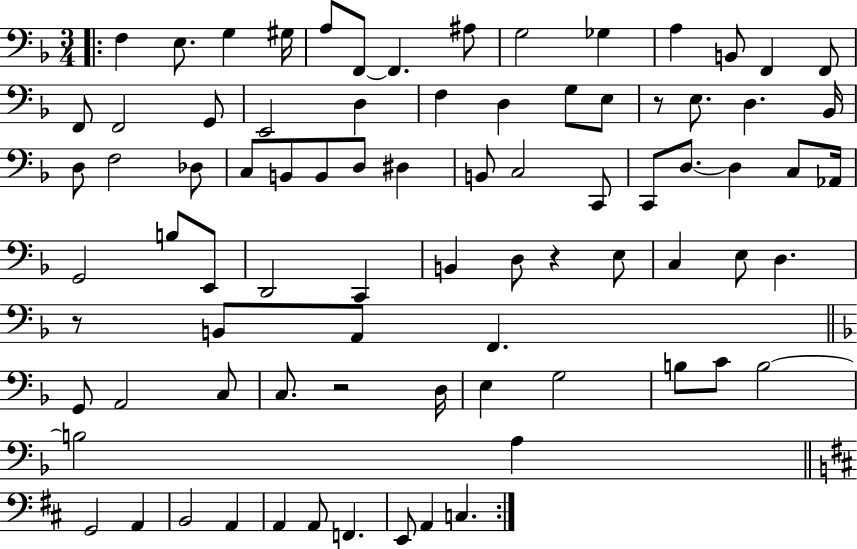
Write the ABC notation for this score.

X:1
T:
M:3/4
L:1/8
K:F clef=bass
|: F,2 E,3/2 G,2 ^G,/2 | A, F,,- F,,3 ^A, | G,4 _G,2 | A,2 =B,, F,,2 F,, |
F,, F,,4 G,, | E,,4 D,2 | F,2 D,2 G, E, | z E,3/2 D,3 B,,/2 |
D, F,4 _D, | C, =B,, =B,, D, ^D,2 | =B,, C,4 C,, | C,, D,3/2- D,2 C, _A,,/2 |
G,,4 =B, E,, | D,,4 C,,2 | =B,,2 D, z2 E, | C,2 E, D,3 |
z =B,, A,, F,,3 ||
K:F clef=bass
G,, A,,4 C, | C,3/2 z4 D,/2 | E,2 G,4 | =B, C =B,4- |
=B,4 A,2 ||
K:D clef=bass
G,,4 A,,2 | B,,4 A,,2 | A,,2 A,, =F,,3 | E,, A,,2 =C,3 :|